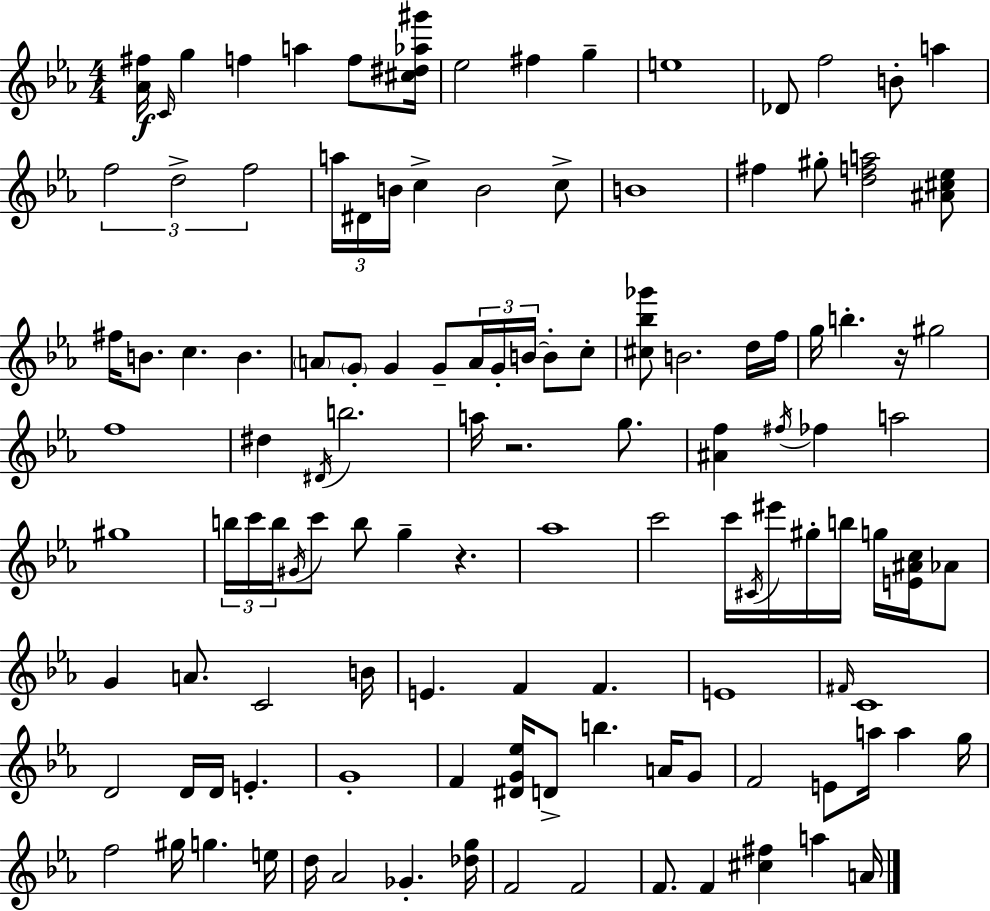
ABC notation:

X:1
T:
M:4/4
L:1/8
K:Eb
!f![A^f]/2 {C/2} g2 =f2 =a2 =f [^c^d_a^g']/2 | e4 ^f2 !tenuto!g2 | =e8 | _D f4 .=B =a2 |
(3f4 !accent!d4 f4 | (3=a/2 ^D/2 =B/2 !accent!c2 =B4 !accent!c | =B8 | ^f2 .^g [d=f=a]4 [^A^ce] |
^f/2 =B3/2 c3 =B3 | =A .G G2 !tenuto!G (3=A/2 .G/2 =B/2- .=B .c | [^cb_g'] =B6 d/2 f/2 | g/2 .=b3 z/2 ^g4 |
f8 | ^d2 {/^D/2} =b6 | =a/2 z6 g3/2 | [^Af]2 {/^f/2} _f2 =a4 |
^g8 | (3=b/2 c'/2 =b/2 {/^G/2} c' =b !tenuto!=g2 z3 | a8 | c'4 c'/2 {/^C/2} ^e'/2 .^g/2 =b/2 =g/2 [=E^A=c]/2 _A |
G2 =A3/2 C4 =B/2 | =E3 F2 F3 | =E8 | {^F/2} C8 |
D4 D/2 D/2 .=E3 | .G8 | F2 [^DGe]/2 !accent!=D =b3 =A/2 G | F4 =E =a/2 =a2 g/2 |
f4 ^g/2 =g3 =e/2 | d/2 A4 ._G3 [_d=g]/2 | F4 F4 | F3/2 F2 [^c^f]2 =a2 =A/2 |]